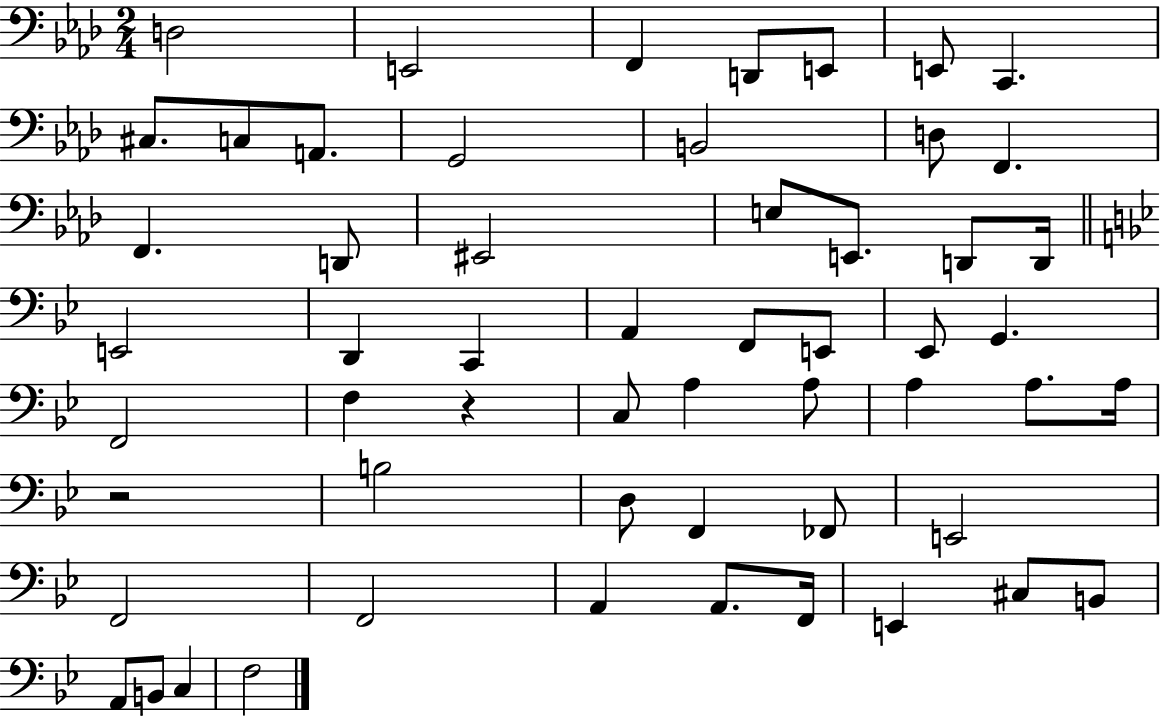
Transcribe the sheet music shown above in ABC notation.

X:1
T:
M:2/4
L:1/8
K:Ab clef=bass
=D,4 | =E,,4 | F,,2 =D,, =E,, | =E,, C,,3 |
^C,3/2 =C, =A,,3/2 | G,,4 | =B,,4 | =D, F,,3 |
F,,3 =D,, | ^E,,4 | =E, =E,,3/2 =D,, =D,,/2 ||
K:Bb clef=bass
=E,,4 | D,,2 C,,2 | A,,2 F,, =E,, | E,, G,,3 |
F,,4 | F,2 z2 | C, A,2 A, | A,2 A,3/2 A,/2 |
z4 | =B,4 | D, F,,2 _F,, | =E,,4 |
F,,4 | F,,4 | A,,2 A,,3/2 F,,/2 | =E,,2 ^C, =B,, |
A,, =B,, C,2 | F,4 |]